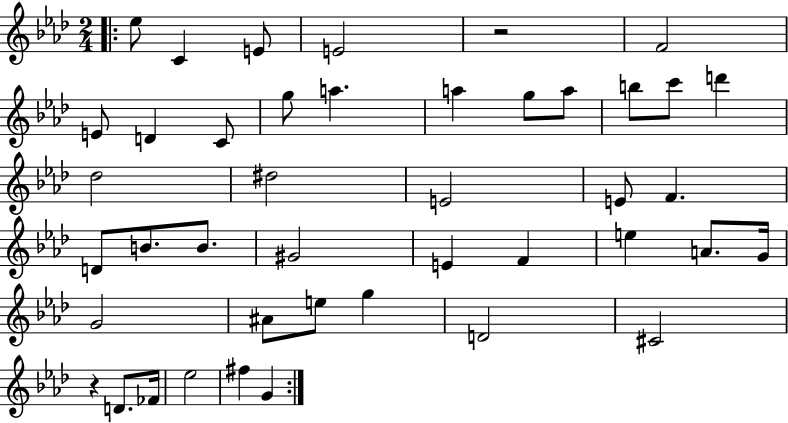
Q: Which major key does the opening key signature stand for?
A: Ab major